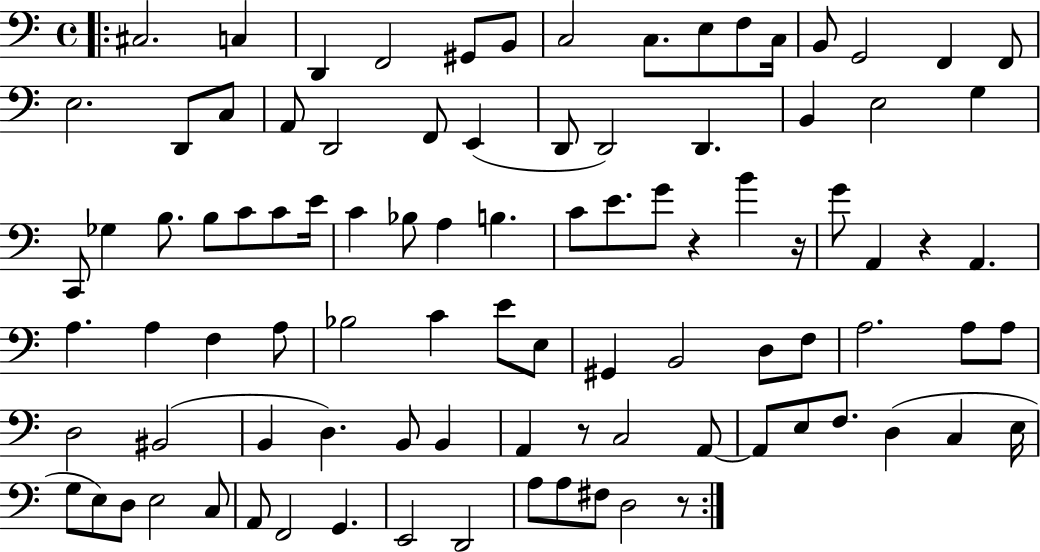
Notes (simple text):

C#3/h. C3/q D2/q F2/h G#2/e B2/e C3/h C3/e. E3/e F3/e C3/s B2/e G2/h F2/q F2/e E3/h. D2/e C3/e A2/e D2/h F2/e E2/q D2/e D2/h D2/q. B2/q E3/h G3/q C2/e Gb3/q B3/e. B3/e C4/e C4/e E4/s C4/q Bb3/e A3/q B3/q. C4/e E4/e. G4/e R/q B4/q R/s G4/e A2/q R/q A2/q. A3/q. A3/q F3/q A3/e Bb3/h C4/q E4/e E3/e G#2/q B2/h D3/e F3/e A3/h. A3/e A3/e D3/h B#2/h B2/q D3/q. B2/e B2/q A2/q R/e C3/h A2/e A2/e E3/e F3/e. D3/q C3/q E3/s G3/e E3/e D3/e E3/h C3/e A2/e F2/h G2/q. E2/h D2/h A3/e A3/e F#3/e D3/h R/e